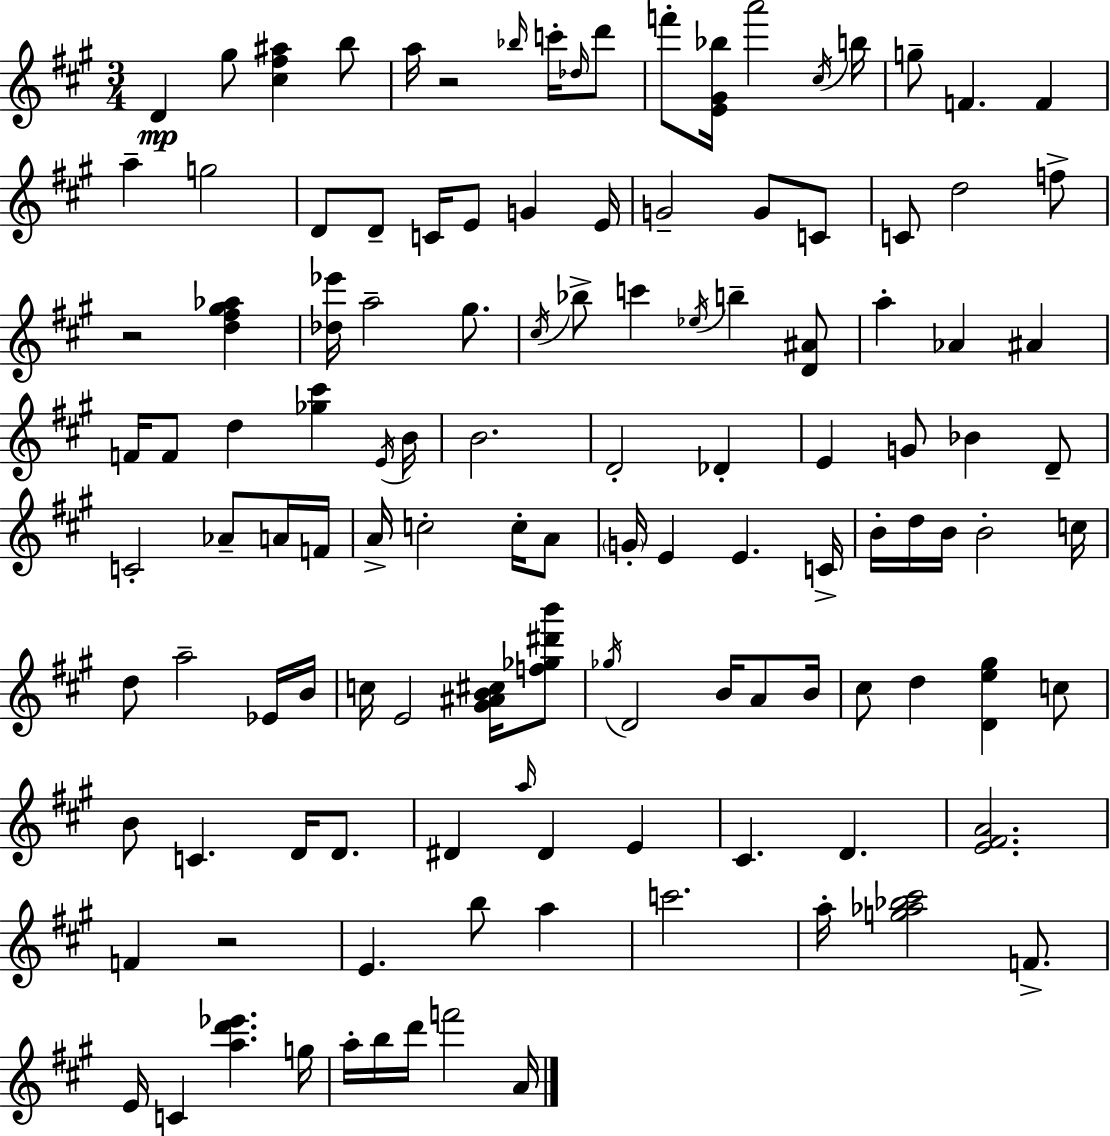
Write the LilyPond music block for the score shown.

{
  \clef treble
  \numericTimeSignature
  \time 3/4
  \key a \major
  d'4\mp gis''8 <cis'' fis'' ais''>4 b''8 | a''16 r2 \grace { bes''16 } c'''16-. \grace { des''16 } d'''8 | f'''8-. <e' gis' bes''>16 a'''2 \acciaccatura { cis''16 } b''16 | g''8-- f'4. f'4 | \break a''4-- g''2 | d'8 d'8-- c'16 e'8 g'4 e'16 | g'2-- g'8 c'8 | c'8 d''2 f''8-> | \break r2 <d'' fis'' gis'' aes''>4 | <des'' ees'''>16 a''2-- gis''8. | \acciaccatura { cis''16 } bes''8-> c'''4 \acciaccatura { ees''16 } b''4-- <d' ais'>8 | a''4-. aes'4 ais'4 | \break f'16 f'8 d''4 <ges'' cis'''>4 \acciaccatura { e'16 } b'16 | b'2. | d'2-. des'4-. | e'4 g'8 bes'4 d'8-- | \break c'2-. aes'8-- a'16 f'16 | a'16-> c''2-. c''16-. a'8 | \parenthesize g'16-. e'4 e'4. c'16-> | b'16-. d''16 b'16 b'2-. c''16 | \break d''8 a''2-- ees'16 b'16 | c''16 e'2 <gis' ais' b' cis''>16 <f'' ges'' dis''' b'''>8 | \acciaccatura { ges''16 } d'2 b'16 a'8 b'16 | cis''8 d''4 <d' e'' gis''>4 c''8 | \break b'8 c'4. d'16 d'8. | dis'4 \grace { a''16 } dis'4 e'4 | cis'4. d'4. | <e' fis' a'>2. | \break f'4 r2 | e'4. b''8 a''4 | c'''2. | a''16-. <g'' aes'' bes'' cis'''>2 f'8.-> | \break e'16 c'4 <a'' d''' ees'''>4. g''16 | a''16-. b''16 d'''16 f'''2 a'16 | \bar "|."
}